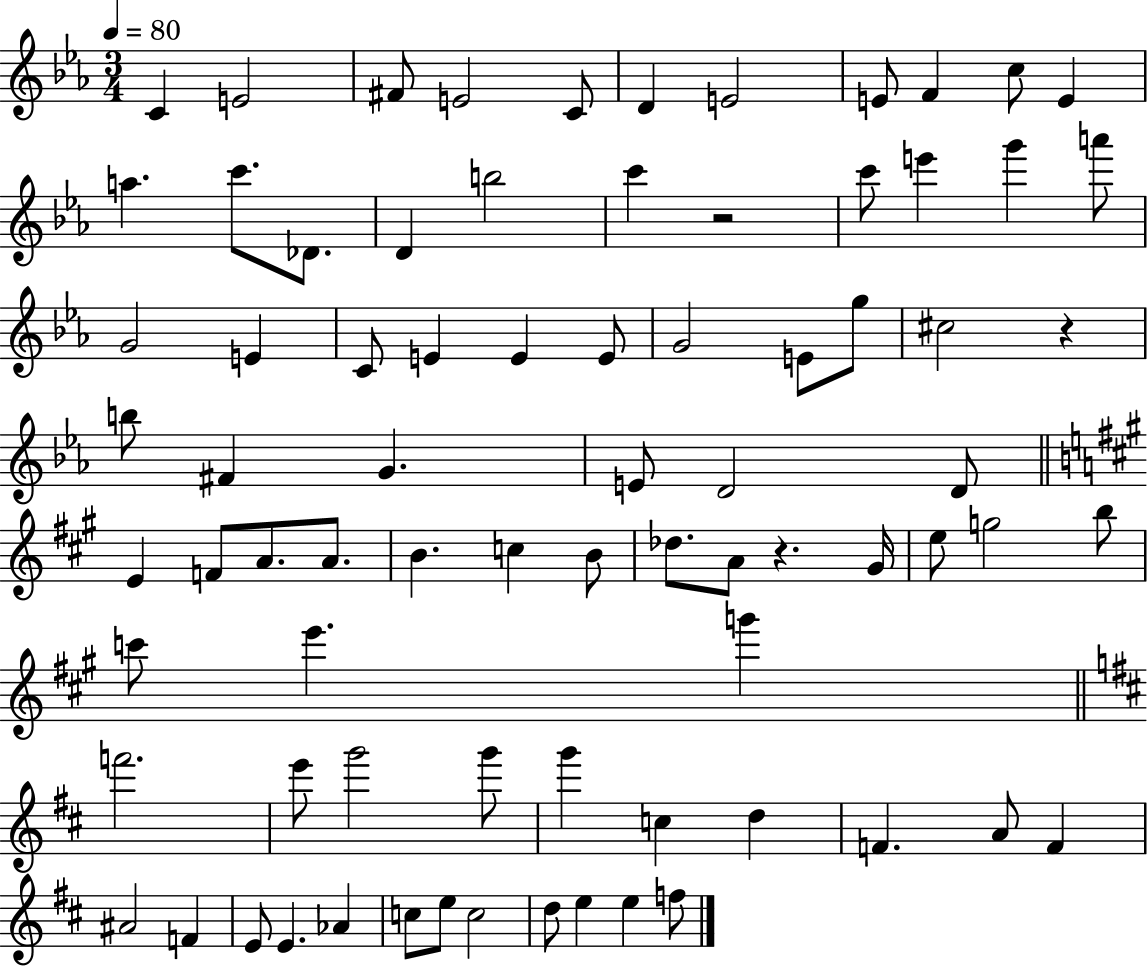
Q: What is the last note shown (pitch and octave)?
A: F5